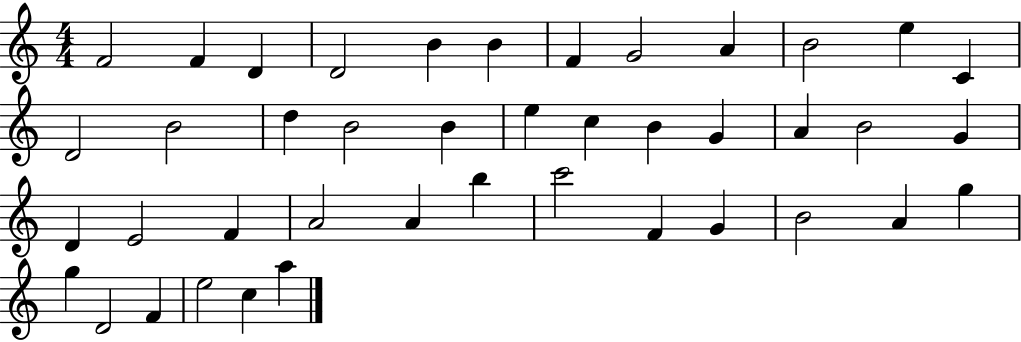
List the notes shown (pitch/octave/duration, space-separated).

F4/h F4/q D4/q D4/h B4/q B4/q F4/q G4/h A4/q B4/h E5/q C4/q D4/h B4/h D5/q B4/h B4/q E5/q C5/q B4/q G4/q A4/q B4/h G4/q D4/q E4/h F4/q A4/h A4/q B5/q C6/h F4/q G4/q B4/h A4/q G5/q G5/q D4/h F4/q E5/h C5/q A5/q